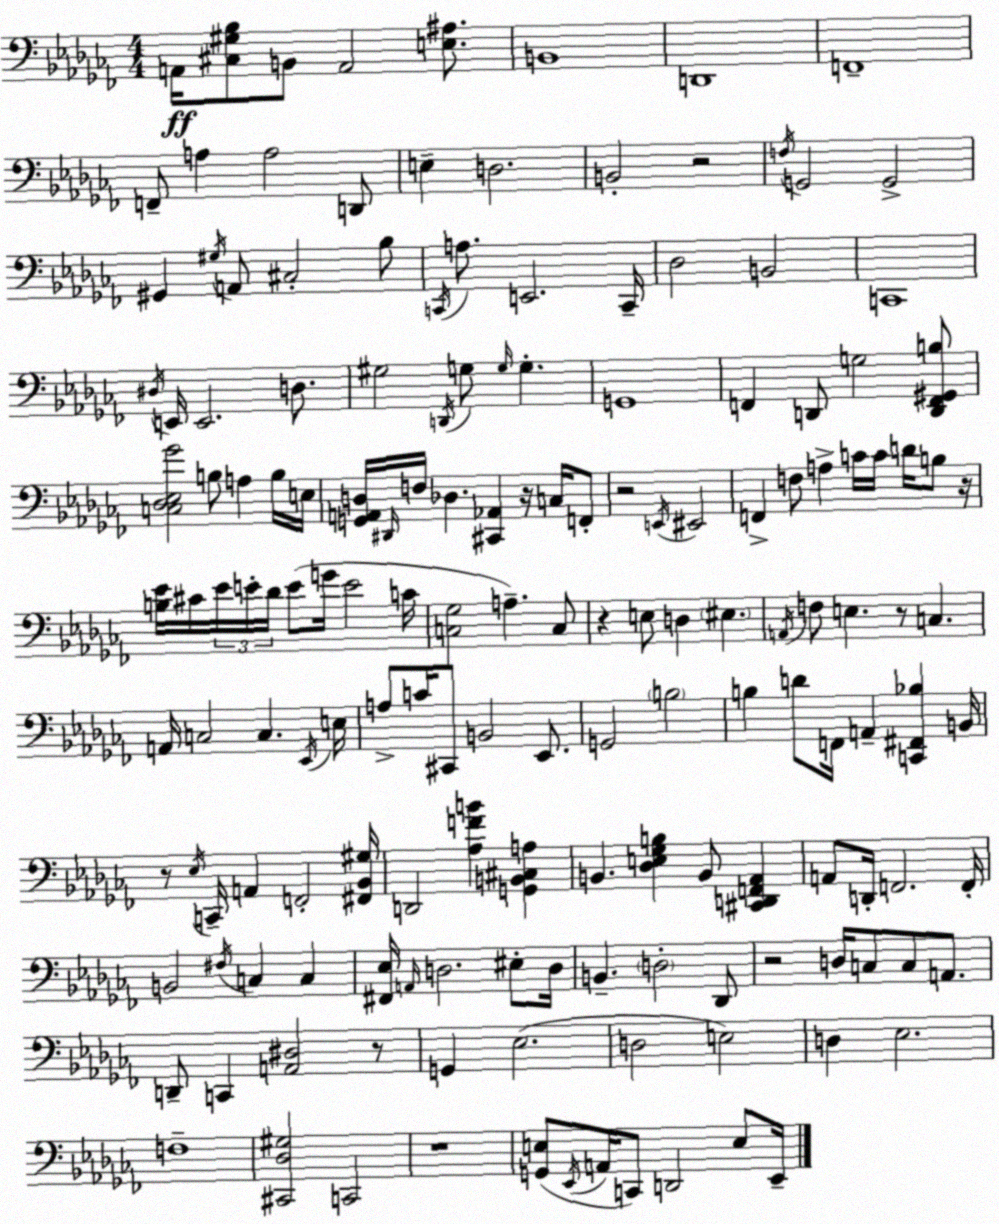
X:1
T:
M:4/4
L:1/8
K:Abm clef=bass
!ff!=A,,/2 [^C,^G,B,] =B,, =A,,4 [=E,^A,]3/2 | =B,,8 | =D,,8 | !tenuto!=F,,8 |
!tenuto!=F,, =A,2 =A,4 =D,, | !tenuto!=E,2 =D,6 | .=B,,4 z4 | {/=F,/2} =G,,4 !accent!=G,,4 |
^G,,2 {/^G,/2} =A,, .^C,4 B, | {/=C,,/2} =A,3/2 =E,,6 !tenuto!=C,,/2 | D,4 =B,,4 | =C,,8 |
{/^D,/2} =E,,/2 =E,,6 =D,3/2 | ^G,4 {/=D,,/2} =G, {=G,/2} .=G,3 | =G,,8 | =F,,2 =D,, =G,4 [=D,,=F,,^G,,=B,] |
[=C,D,E,G]4 =B, =A,2 =B,/2 =E,/2 | [=G,,=A,,=D,]/2 {^D,,/2} =F,/2 _D,3 [^C,,_A,,]2 z/2 =C,/2 .=F,, | z4 {/=E,,/2} ^E,,4 | !accent!=F,,2 =F, !accent!=A,2 =C/2 =C/2 =D/2 =B, z/2 |
[=B,E]/2 ^C/2 (3E/2 .=E/2 D/2 (=E =G/2 =E4 =C/2 | [=C,G,]4 !tenuto!=A,3) =C, | z2 =E, =D,2 ^E,3 | {/=A,,/2} =F, =E,3 z =C,3 |
=A,,/2 =C,4 =C,3 {/E,,/2} =E,/2 | !accent!=A, =C/2 ^C,, =B,,4 E,,3/2 | =G,,4 =B,4 | =B,2 =D =F,,/2 !tenuto!=A,,2 [=C,,^F,,_B,]2 =B,,/2 |
z {/E,/2} !tenuto!=C,,/2 =A,,2 .=F,,4 [^F,,B,,^G,]/2 | =D,,4 [A,=F=B]2 [=G,,=B,,^C,=A,]2 | =B,,3 [D,=E,G,=B,]2 =B,, [^C,,=D,,=F,,A,,]2 | =A,, .=D,,/2 =F,,6 .=F,,/2 |
=B,,4 {/^F,/2} =C,2 =C,2 | [^F,,E,]/2 {=A,,/2} =D,6 .^E, =D,/2 | !tenuto!=B,,3 .=D,4 _D,, | z4 =D,/2 =C, =C, =A,,3/2 |
!tenuto!=D,, =C,,2 [=A,,^D,]4 z | =G,,2 (E,6 | =D,4 =E,4) | =D,2 E,6 |
!tenuto!=F,8 | [^C,,D,^G,]4 =C,,4 | z8 | ([=G,,=E,] {/_E,,/2} =A,,/2 =C,,) =D,,4 =E, !tenuto!_E,,/2 |]